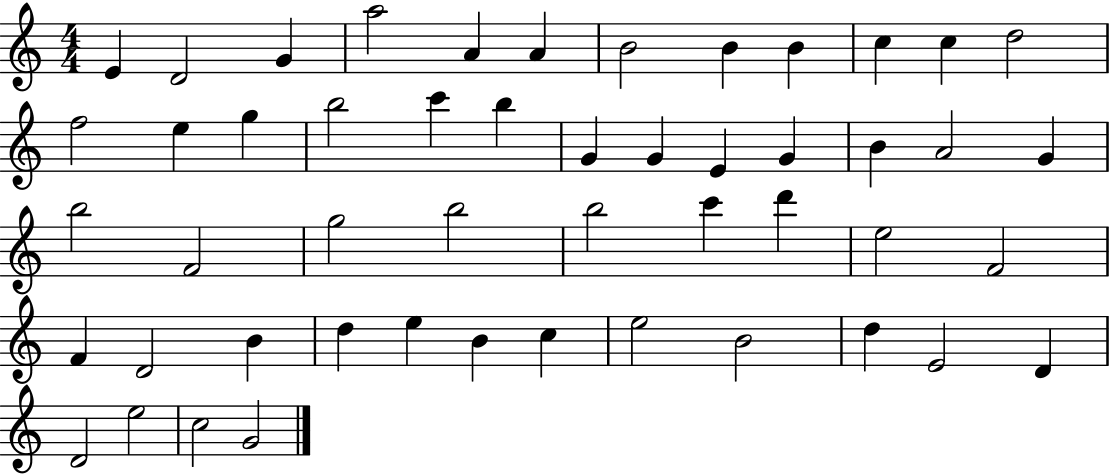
E4/q D4/h G4/q A5/h A4/q A4/q B4/h B4/q B4/q C5/q C5/q D5/h F5/h E5/q G5/q B5/h C6/q B5/q G4/q G4/q E4/q G4/q B4/q A4/h G4/q B5/h F4/h G5/h B5/h B5/h C6/q D6/q E5/h F4/h F4/q D4/h B4/q D5/q E5/q B4/q C5/q E5/h B4/h D5/q E4/h D4/q D4/h E5/h C5/h G4/h